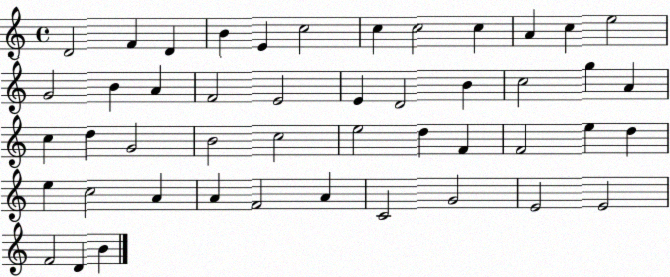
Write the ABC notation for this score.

X:1
T:
M:C
L:1/8
K:C
D4 F2 D2 | B2 E2 c4 | c2 c4 c2 | A2 c2 e4 |
G4 B2 A2 | F4 E4 | E2 D4 B2 | c4 g2 A2 |
c2 d2 G4 | B4 c4 | e4 d2 F2 | F4 e2 d2 |
e2 c4 A2 | A2 F4 A2 | C4 G4 | E4 E4 |
F4 D2 B2 |]